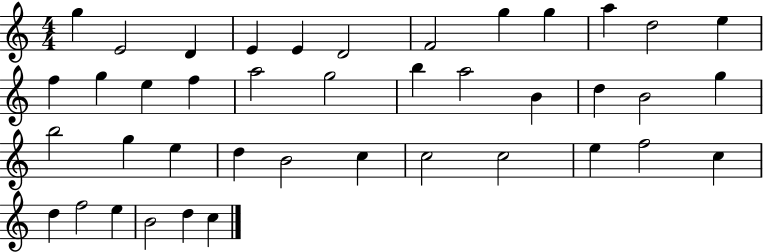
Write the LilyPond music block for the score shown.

{
  \clef treble
  \numericTimeSignature
  \time 4/4
  \key c \major
  g''4 e'2 d'4 | e'4 e'4 d'2 | f'2 g''4 g''4 | a''4 d''2 e''4 | \break f''4 g''4 e''4 f''4 | a''2 g''2 | b''4 a''2 b'4 | d''4 b'2 g''4 | \break b''2 g''4 e''4 | d''4 b'2 c''4 | c''2 c''2 | e''4 f''2 c''4 | \break d''4 f''2 e''4 | b'2 d''4 c''4 | \bar "|."
}